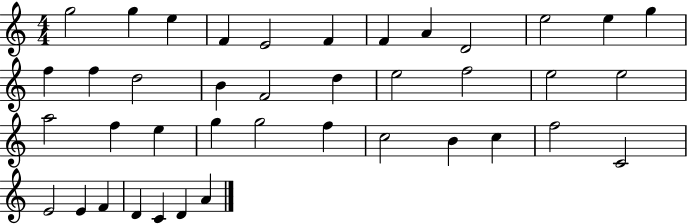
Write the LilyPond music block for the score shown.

{
  \clef treble
  \numericTimeSignature
  \time 4/4
  \key c \major
  g''2 g''4 e''4 | f'4 e'2 f'4 | f'4 a'4 d'2 | e''2 e''4 g''4 | \break f''4 f''4 d''2 | b'4 f'2 d''4 | e''2 f''2 | e''2 e''2 | \break a''2 f''4 e''4 | g''4 g''2 f''4 | c''2 b'4 c''4 | f''2 c'2 | \break e'2 e'4 f'4 | d'4 c'4 d'4 a'4 | \bar "|."
}